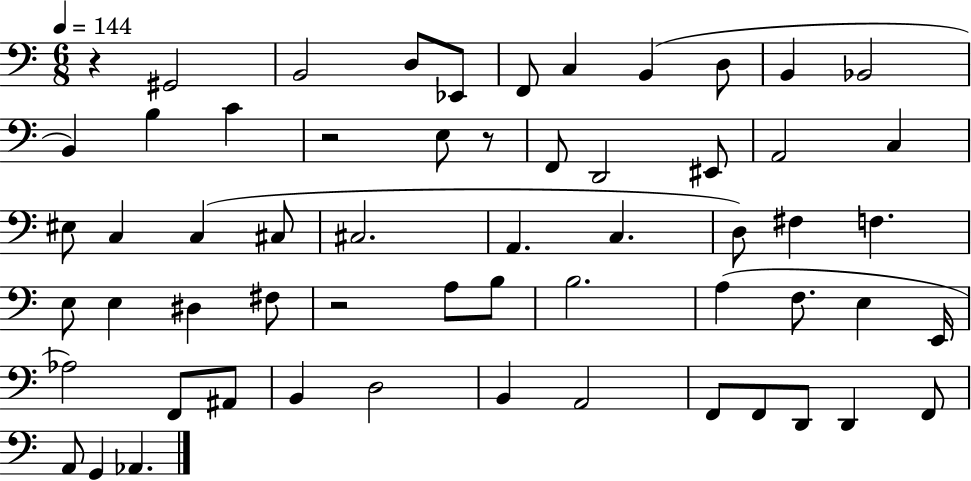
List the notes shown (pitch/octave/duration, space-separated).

R/q G#2/h B2/h D3/e Eb2/e F2/e C3/q B2/q D3/e B2/q Bb2/h B2/q B3/q C4/q R/h E3/e R/e F2/e D2/h E#2/e A2/h C3/q E#3/e C3/q C3/q C#3/e C#3/h. A2/q. C3/q. D3/e F#3/q F3/q. E3/e E3/q D#3/q F#3/e R/h A3/e B3/e B3/h. A3/q F3/e. E3/q E2/s Ab3/h F2/e A#2/e B2/q D3/h B2/q A2/h F2/e F2/e D2/e D2/q F2/e A2/e G2/q Ab2/q.